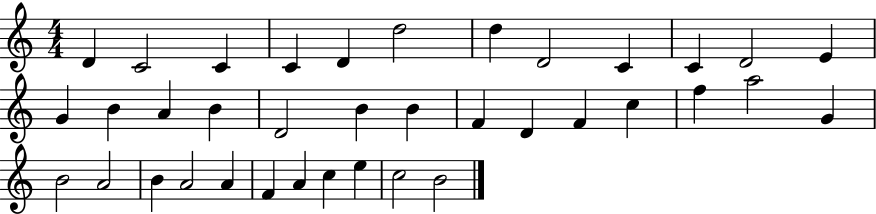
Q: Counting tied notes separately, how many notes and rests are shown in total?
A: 37